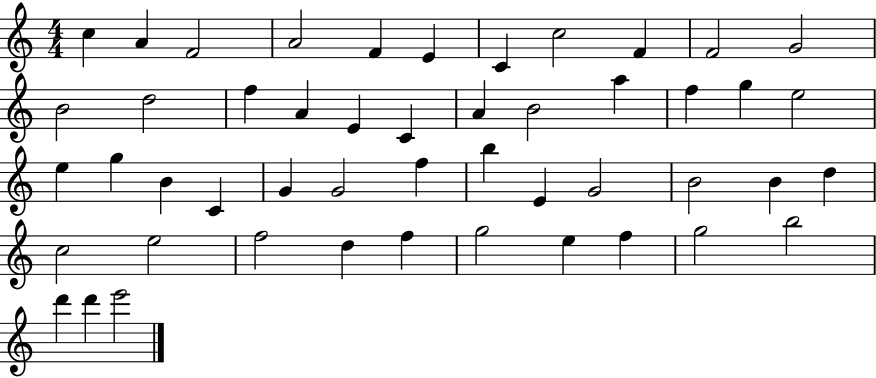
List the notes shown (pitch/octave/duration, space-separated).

C5/q A4/q F4/h A4/h F4/q E4/q C4/q C5/h F4/q F4/h G4/h B4/h D5/h F5/q A4/q E4/q C4/q A4/q B4/h A5/q F5/q G5/q E5/h E5/q G5/q B4/q C4/q G4/q G4/h F5/q B5/q E4/q G4/h B4/h B4/q D5/q C5/h E5/h F5/h D5/q F5/q G5/h E5/q F5/q G5/h B5/h D6/q D6/q E6/h